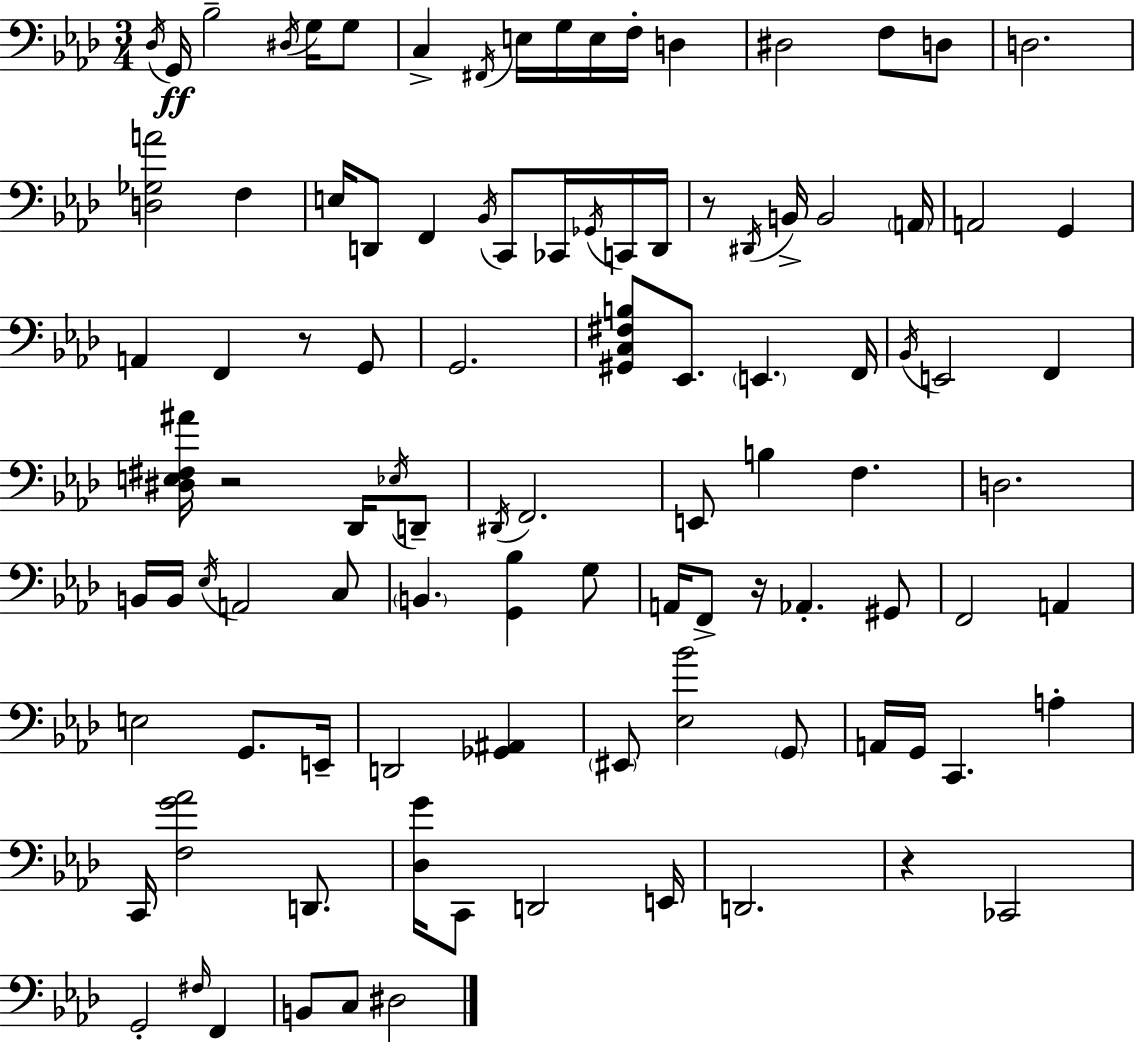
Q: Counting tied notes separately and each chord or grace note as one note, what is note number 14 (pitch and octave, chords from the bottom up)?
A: D#3